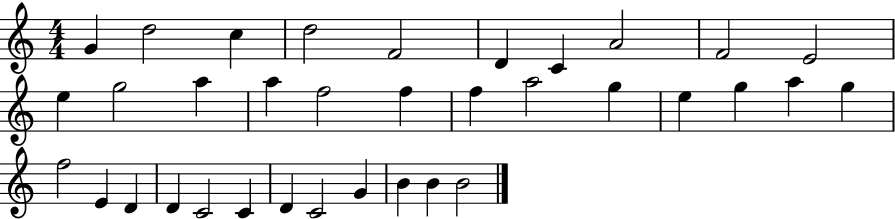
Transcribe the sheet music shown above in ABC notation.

X:1
T:
M:4/4
L:1/8
K:C
G2 d4 c2 | d4 F4 | D2 C2 A4 | F4 E4 |
e2 g4 a2 | a2 f4 f2 | f2 a4 g2 | e2 g2 a2 g2 |
f4 E2 D2 | D2 C4 C2 | D2 C4 G2 | B2 B2 B4 |]